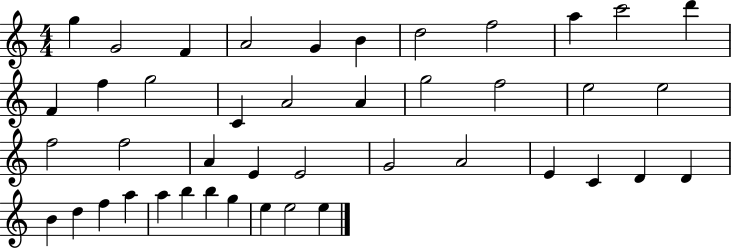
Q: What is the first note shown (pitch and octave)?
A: G5